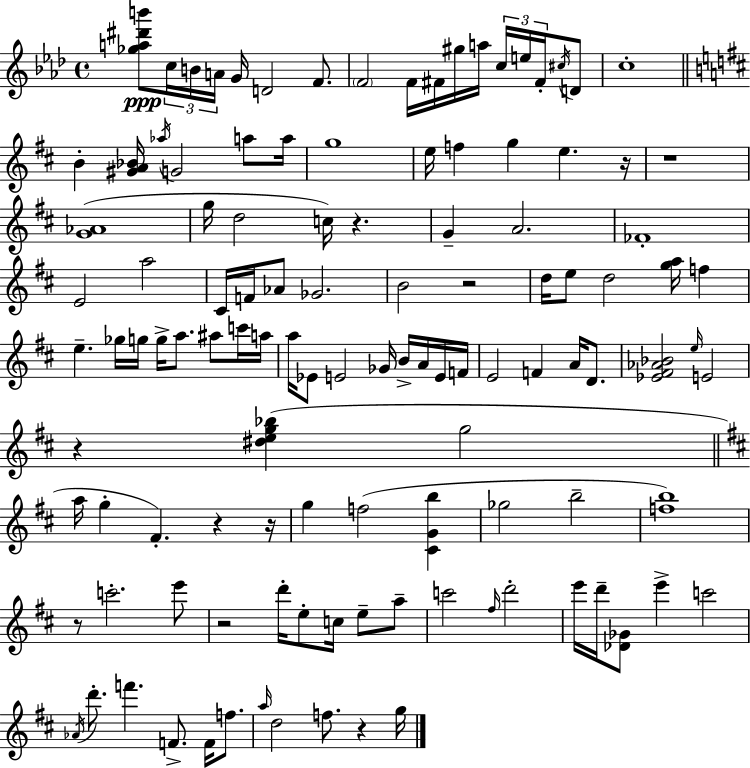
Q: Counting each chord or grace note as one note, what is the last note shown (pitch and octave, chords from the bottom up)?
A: G5